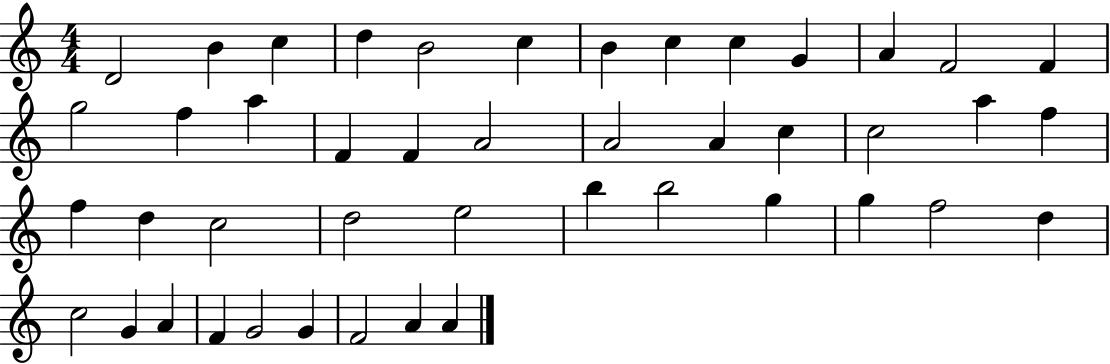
X:1
T:
M:4/4
L:1/8
K:C
D4 B2 c2 | d2 B4 c2 | B2 c2 c2 G2 | A2 F4 F2 |
g4 f2 a2 | F2 F2 A4 | A4 A2 c2 | c4 a2 f2 |
f2 d2 c4 | d4 e4 | b2 b4 g2 | g2 f4 d2 |
c4 G2 A2 | F2 G4 G2 | F4 A2 A2 |]